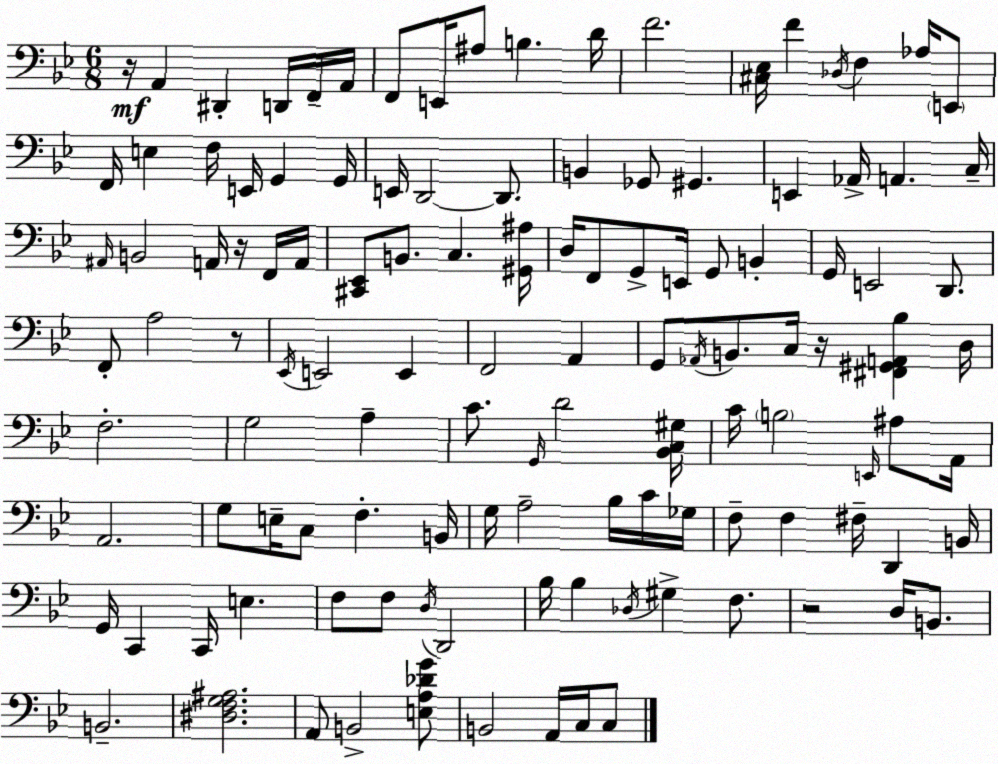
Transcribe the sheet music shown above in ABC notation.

X:1
T:
M:6/8
L:1/8
K:Bb clef=bass
!mf!z/2 A,,2 .^D,,2 =D,,/2 !tenuto!F,,/2 A,,/2 | F,, =E,,/2 ^A, =B,3 D/2 | F6 | [^C,E,]/2 F2 {/_D,/2} F,2 _A,/2 =E,, |
F,,/2 =E,2 F,/2 =E,,/2 G,,2 G,,/2 | =E,,/2 D,,4- D,,3/2 | =B,,2 _G,, ^G,,3 | =E,,2 !accent!_A,,/2 =A,,3 !tenuto!C,/2 |
{^A,,/2} =B,,4 =A,,/2 z/2 F,,/2 =A,,/2 | [^C,,E,,] =B,,3/2 =C,3 [^G,,^A,]/2 | D,/2 F,, !accent!G,, =E,,/2 G,, .=B,,2 | G,,/2 =E,,4 D,,3/2 |
.F,, A,4 z | {/E,,/2} =E,,4 =E,,2 | F,,4 A,,2 | G,, {/_A,,/2} =B,,3/2 C,/2 z/2 [^F,,^G,,=A,,_B,]2 D,/2 |
.F,6 | G,4 !tenuto!A,2 | C3/2 {G,,/2} D4 [B,,C,^G,]/2 | C/2 =B,4 {=E,,/2} ^A, =A,,/2 |
A,,6 | G, !tenuto!=E,/2 C, .F,3 =B,,/2 | G,/2 !tenuto!A,4 B,/2 C/2 _G,/2 | !tenuto!F, F,2 !tenuto!^F,/2 D,,2 =B,,/2 |
G,,/2 C,,2 C,,/2 =E,3 | F, F, {/D,/2} D,,4 | B,/2 B,2 {/_D,/2} !accent!^G,2 F,3/2 | z4 D,/2 =B,,3/2 |
!tenuto!=B,,6 | [^D,F,G,^A,]6 | A,, !accent!=B,,4 [=E,A,_DG] | =B,,4 A,,/2 C,/2 C, |]